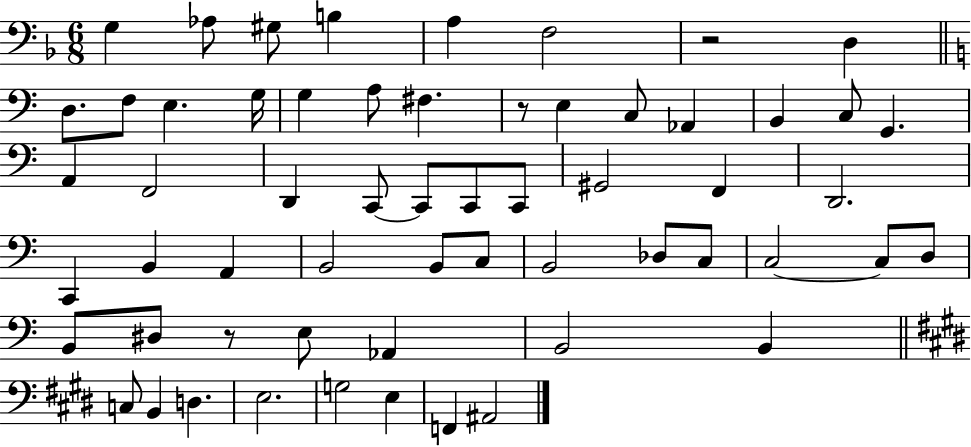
{
  \clef bass
  \numericTimeSignature
  \time 6/8
  \key f \major
  g4 aes8 gis8 b4 | a4 f2 | r2 d4 | \bar "||" \break \key c \major d8. f8 e4. g16 | g4 a8 fis4. | r8 e4 c8 aes,4 | b,4 c8 g,4. | \break a,4 f,2 | d,4 c,8~ c,8 c,8 c,8 | gis,2 f,4 | d,2. | \break c,4 b,4 a,4 | b,2 b,8 c8 | b,2 des8 c8 | c2~ c8 d8 | \break b,8 dis8 r8 e8 aes,4 | b,2 b,4 | \bar "||" \break \key e \major c8 b,4 d4. | e2. | g2 e4 | f,4 ais,2 | \break \bar "|."
}